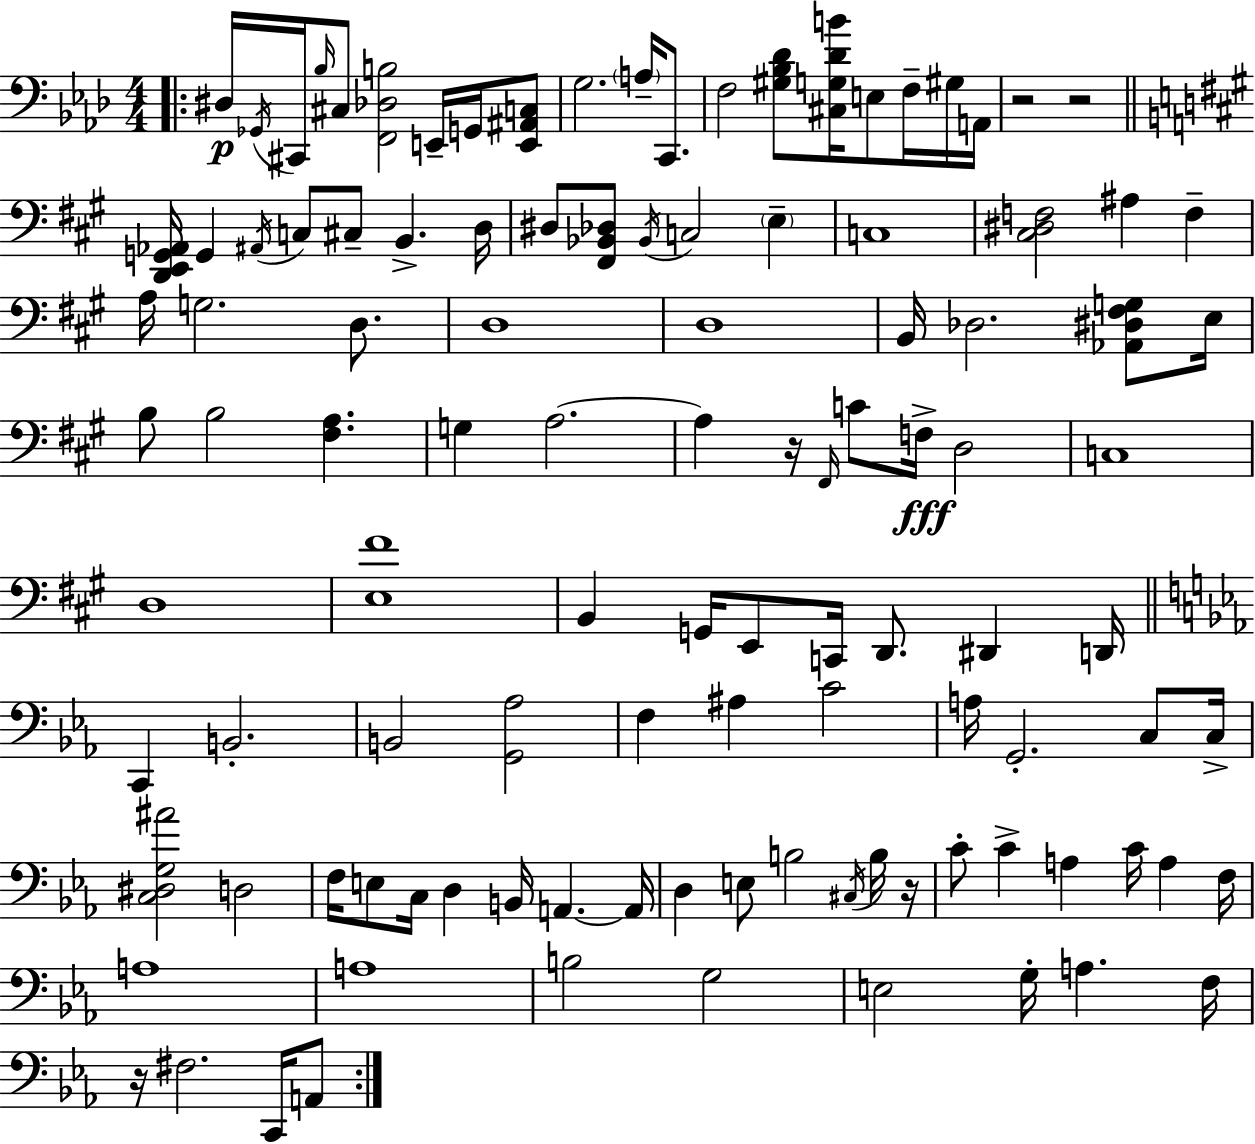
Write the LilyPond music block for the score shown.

{
  \clef bass
  \numericTimeSignature
  \time 4/4
  \key aes \major
  \repeat volta 2 { \bar ".|:" dis16\p \acciaccatura { ges,16 } cis,16 \grace { bes16 } cis8 <f, des b>2 e,16-- g,16 <e, ais, c>8 | g2. \parenthesize a16-- c,8. | f2 <gis bes des'>8 <cis g des' b'>16 e8 f16-- gis16 a,16 | r2 r2 | \break \bar "||" \break \key a \major <d, e, g, aes,>16 g,4 \acciaccatura { ais,16 } c8 cis8-- b,4.-> d16 | dis8 <fis, bes, des>8 \acciaccatura { bes,16 } c2 \parenthesize e4-- | c1 | <cis dis f>2 ais4 f4-- | \break a16 g2. d8. | d1 | d1 | b,16 des2. <aes, dis fis g>8 e16 | \break b8 b2 <fis a>4. | g4 a2.~ | a4 r16 \grace { fis,16 } c'8 f16->\fff d2 | c1 | \break d1 | <e fis'>1 | b,4 g,16 e,8 c,16 d,8. dis,4 d,16 | \bar "||" \break \key ees \major c,4 b,2.-. | b,2 <g, aes>2 | f4 ais4 c'2 | a16 g,2.-. c8 c16-> | \break <c dis g ais'>2 d2 | f16 e8 c16 d4 b,16 a,4.~ a,16 | d4 e8 b2 \acciaccatura { cis16 } b16 r16 | c'8-. c'4-> a4 c'16 a4 f16 | \break a1 | a1 | b2 g2 | e2 g16-. a4. f16 | \break r16 fis2. c,16 a,8 | }
}